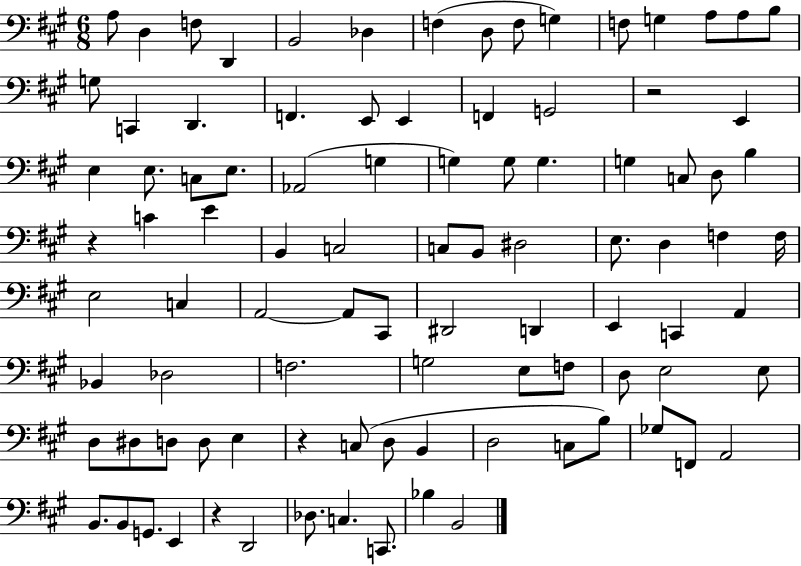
X:1
T:
M:6/8
L:1/8
K:A clef=bass
A, D,2 =F, D,,2 | B,,4 _D,2 | (=F,2 D, =F, =G,2) | =F, =G,2 A, A, B, |
=G, =C,,2 D,,3 | =F,,3 E,, E,,2 | =F,,2 =G,,4 | z4 E,,2 |
E,2 E,3/2 =C, E,3/2 | (_A,,4 =G,2 | =G,2) =G, =G,3 | =G,2 =C, D, B,2 |
z2 =C2 E2 | B,,2 =C,4 | =C, B,, ^D,4 | E,3/2 D,2 =F,2 =F,/2 |
E,4 =C,2 | A,,4- A,, C,, | ^D,,4 =D,,2 | E,,2 =C,,2 A,,2 |
_B,,2 _D,4 | =F,6 | =G,4 E, =F, | D, E,4 E, |
D, ^D, =D, =D, E,2 | z2 (=C, D, B,,2 | D,4 =C, B,) | _G, =F,, A,,4 |
B,,3/2 B,, =G,,3/2 E,,2 | z2 D,,4 | _D,3/2 =C,3 =C,,3/2 | _B,2 =B,,4 |]